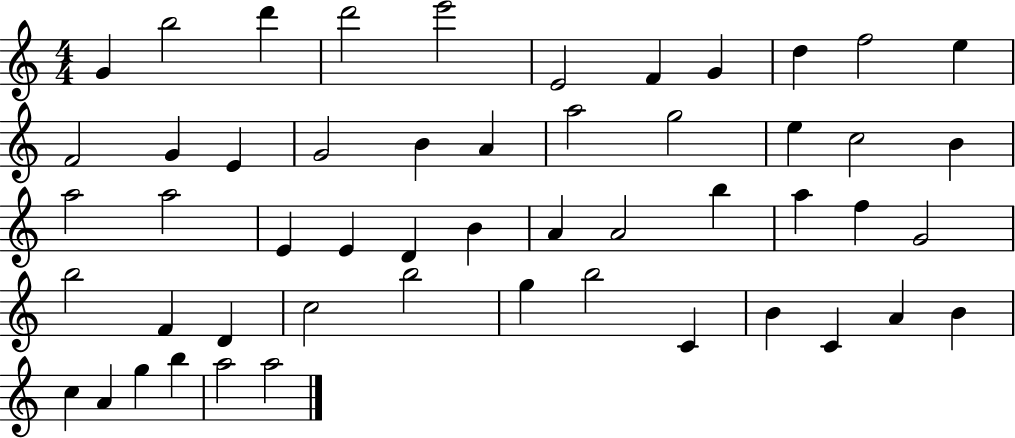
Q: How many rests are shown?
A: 0